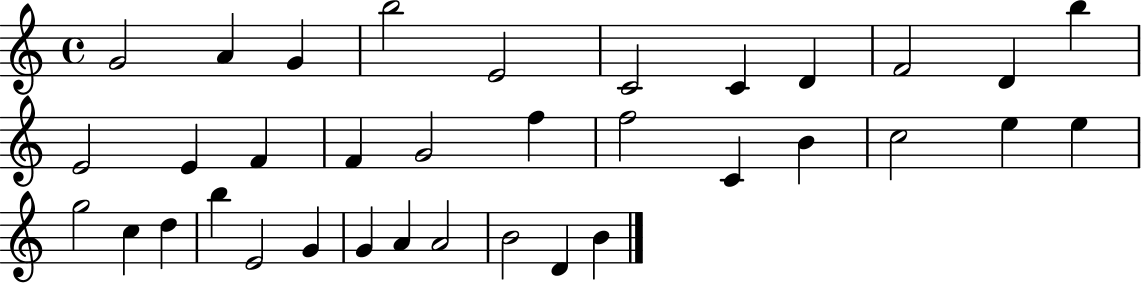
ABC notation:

X:1
T:
M:C
L:1/8
K:C
G4 A2 G2 | b4 E4 | C4 C2 D2 | F4 D2 b2 |
E4 E2 F2 | F2 G4 f2 | f4 C2 B2 | c4 e2 e2 |
g4 c2 d2 | b2 E4 G2 | G2 A2 A4 | B4 D2 B2 |]